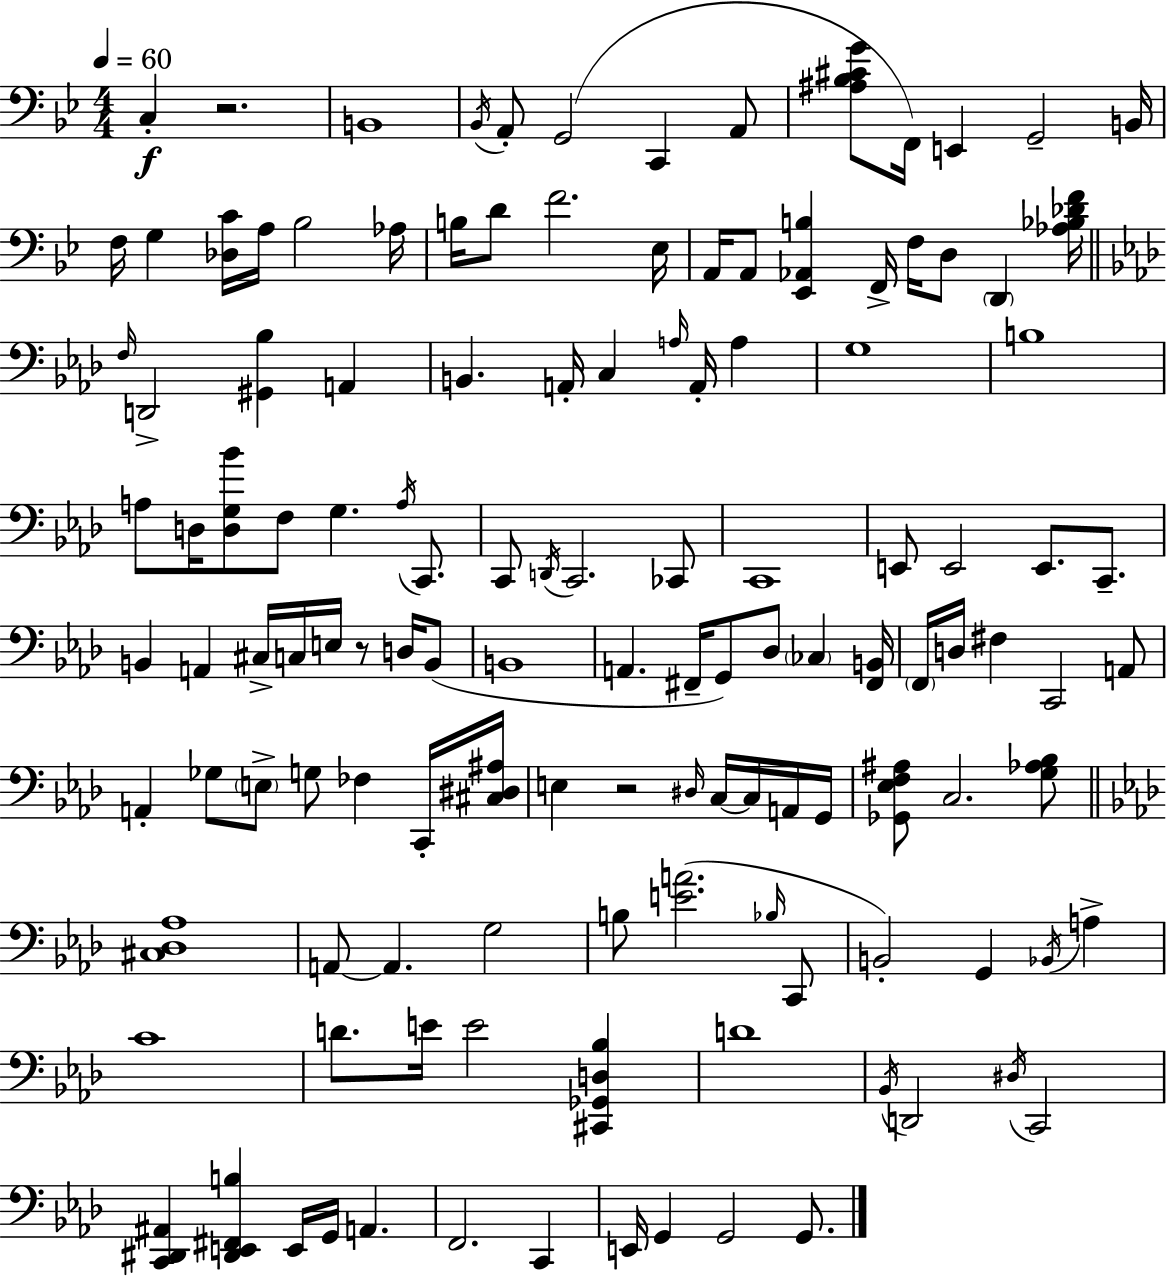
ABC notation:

X:1
T:
M:4/4
L:1/8
Q:1/4=60
K:Gm clef=bass
!f!.C,2 z6 | =B,,8 | {/B,,/2} .A,, (G,,4 C,,2 A,, | [^A,B,^CG] F,,/2) =E,,2 !tenuto!G,,4 =B,,/2 |
F,/2 G,2 [_D,C]/2 A,/2 B,4 _A,/2 | =B,/2 D F6 E,/2 | A,,/2 A,, [E,,_A,,=B,]2 !accent!F,,/2 F,/2 D, D,,2 [_A,_B,_DF]/2 ||
K:Ab clef=bass
{F,/2} !accent!=D,,4 [^G,,B,]2 =A,,2 | =B,,3 .=A,,/2 C,2 {=A,/2} .=A,,/2 =A,2 | G,8 | =B,8 |
=A, =D,/2 [=D,G,B] F, G,3 {/=A,/2} C,,3/2 | C,, {/=D,,/2} C,,6 _C,, | C,,8 | =E,, =E,,4 =E,,3/2 !tenuto!C,,3/2 |
=B,,2 =A,,2 !accent!^C,/2 =C,/2 =E,/2 z =D,/2 (=B,, | =B,,8 | =A,,3 !tenuto!^F,,/2 G,,) D, _C,2 [^F,,=B,,]/2 | F,,/2 =D,/2 ^F,2 C,,4 =A,, |
.=A,,2 _G, !accent!=E, =G, _F,2 .C,,/2 [^C,^D,^A,]/2 | =E,2 z4 {^D,/2} C,/2- C,/2 =A,,/2 G,,/2 | [_G,,E,F,^A,] C,6 [=G,_A,B,] ||
K:Fm clef=bass
[^C,D,A,]8 | =A,,- =A,,3 G,4 | =B, ([=E=A]6 {_B,/2} C,, | .=B,,4) G,,2 {/_B,,/2} !accent!=A,2 |
C8 | =D3/2 =E/2 =E4 [^C,,_G,,=D,B,]2 | =D8 | {/B,,/2} =D,,4 {/^D,/2} C,,4 |
[C,,^D,,^A,,]2 [^D,,=E,,^F,,=B,]2 =E,,/2 G,,/2 =A,,3 | F,,6 C,,2 | =E,,/2 G,,2 G,,4 G,,3/2 |]